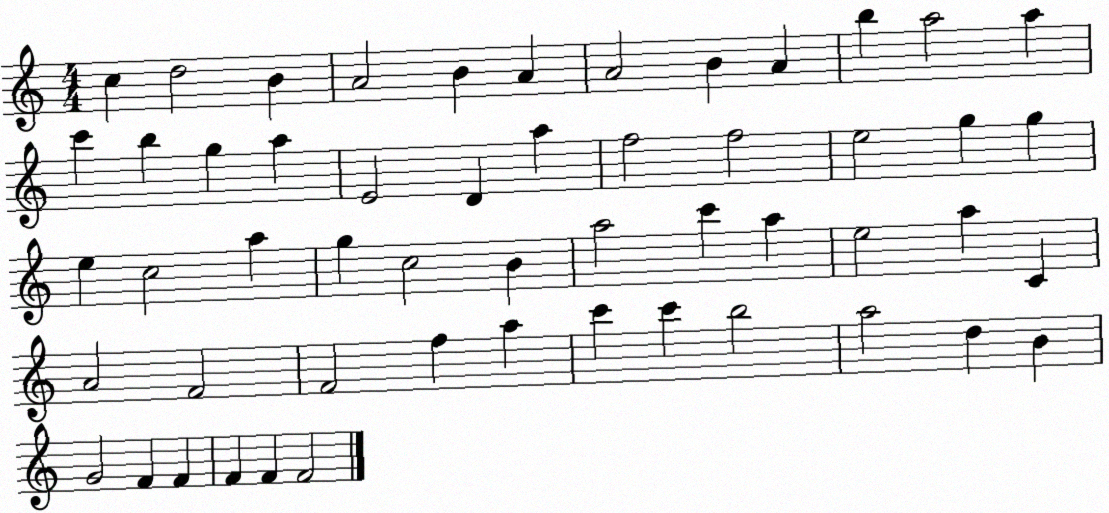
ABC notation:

X:1
T:
M:4/4
L:1/8
K:C
c2 d4 B2 | A4 B2 A2 | A4 B2 A2 | b2 a4 a2 |
c'2 b2 g2 a2 | E4 D2 a2 | f4 f4 | e4 g2 g2 |
e2 c4 a2 | g2 c4 B2 | a4 c'2 a2 | e4 a2 C2 |
A4 F4 | F4 f2 a2 | c'2 c'2 b4 | a4 d2 B2 |
G4 F2 F2 | F2 F2 F4 |]